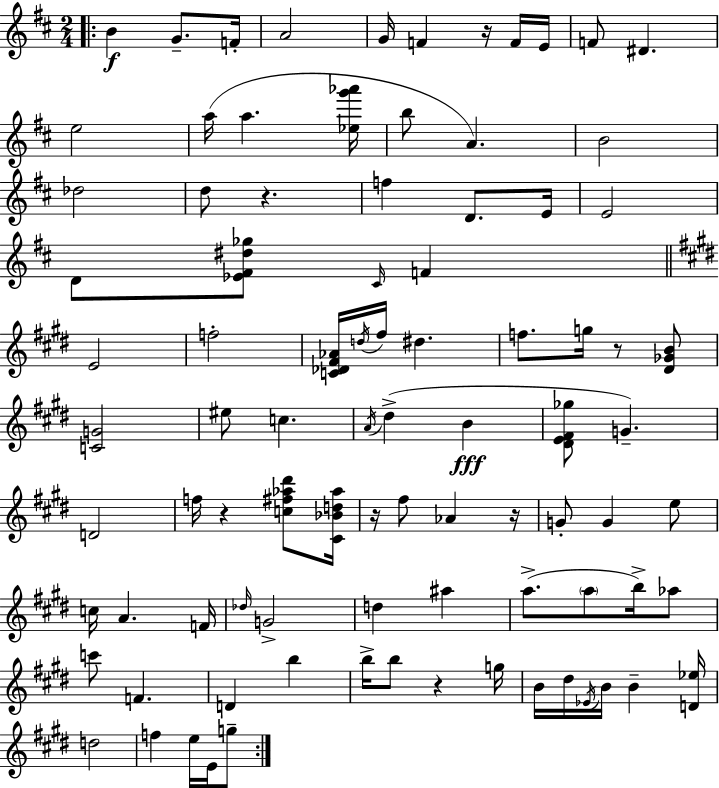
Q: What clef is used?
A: treble